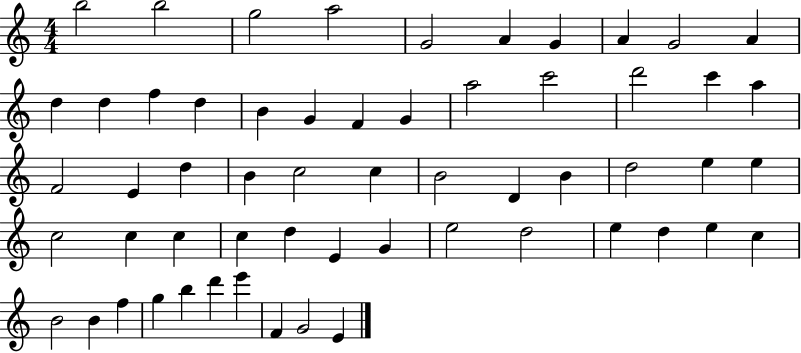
{
  \clef treble
  \numericTimeSignature
  \time 4/4
  \key c \major
  b''2 b''2 | g''2 a''2 | g'2 a'4 g'4 | a'4 g'2 a'4 | \break d''4 d''4 f''4 d''4 | b'4 g'4 f'4 g'4 | a''2 c'''2 | d'''2 c'''4 a''4 | \break f'2 e'4 d''4 | b'4 c''2 c''4 | b'2 d'4 b'4 | d''2 e''4 e''4 | \break c''2 c''4 c''4 | c''4 d''4 e'4 g'4 | e''2 d''2 | e''4 d''4 e''4 c''4 | \break b'2 b'4 f''4 | g''4 b''4 d'''4 e'''4 | f'4 g'2 e'4 | \bar "|."
}